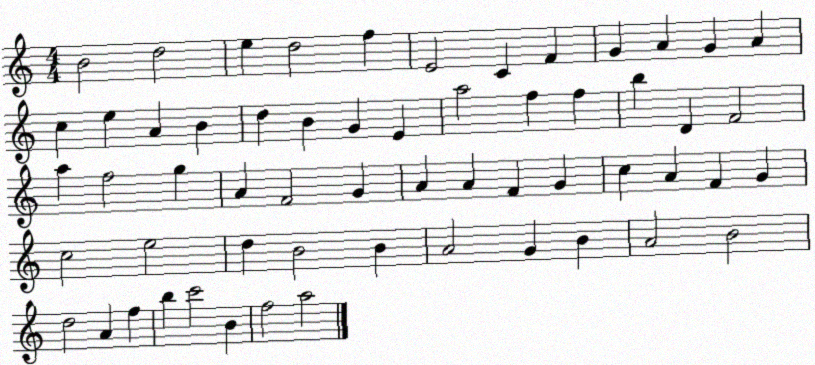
X:1
T:
M:4/4
L:1/8
K:C
B4 d4 | e2 d4 f2 | E4 C2 F2 | G2 A2 G2 A2 |
c2 e2 A2 B2 | d2 B2 G2 E2 | a4 f2 f2 | b2 D2 F4 |
a2 f4 g2 | A2 F4 G2 | A2 A2 F2 G2 | c2 A2 F2 G2 |
c4 e4 | d2 B4 B2 | A4 G2 B2 | A4 B4 |
d4 A2 f2 | b2 c'4 B2 | f4 a4 |]